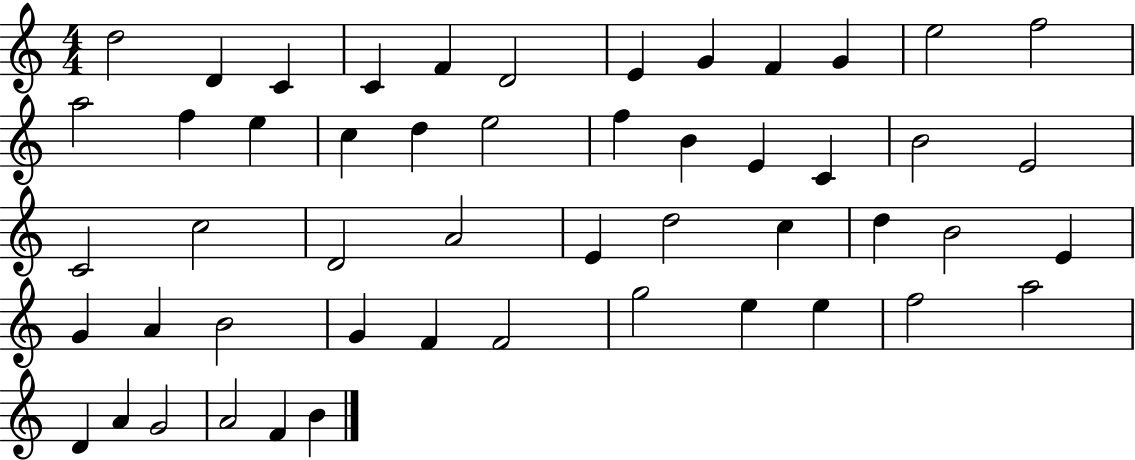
X:1
T:
M:4/4
L:1/8
K:C
d4 D2 C2 | C2 F2 D4 | E2 G2 F2 G2 | e4 f4 |
a4 f2 e2 | c2 d2 e4 | f2 B2 E2 C2 | B4 E4 |
C4 c4 | D4 A4 | E2 d4 c2 | d2 B4 E2 |
G2 A2 B4 | G2 F2 F4 | g4 e2 e2 | f4 a4 |
D2 A2 G4 | A4 F2 B2 |]